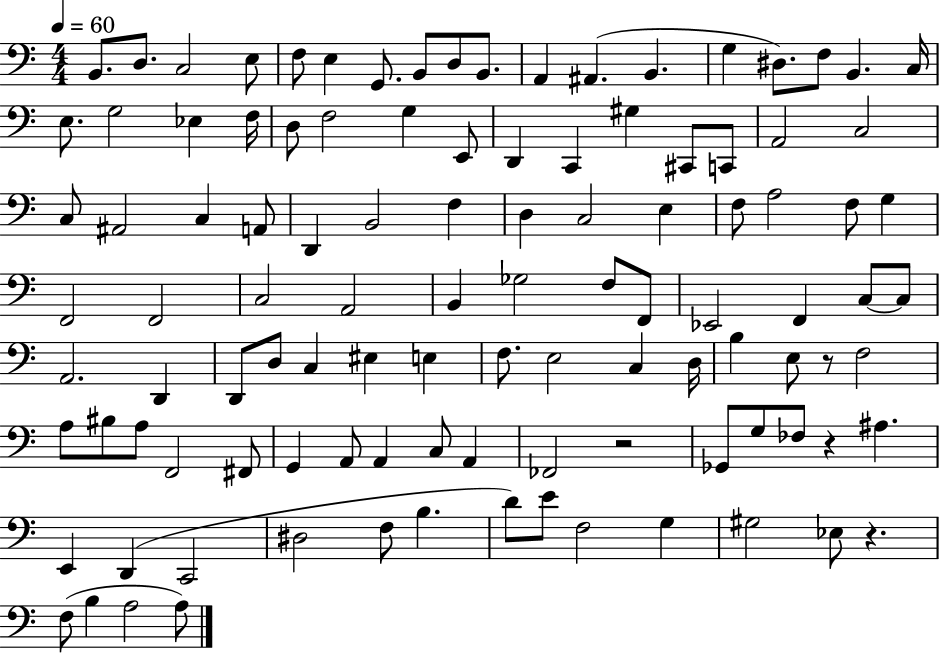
B2/e. D3/e. C3/h E3/e F3/e E3/q G2/e. B2/e D3/e B2/e. A2/q A#2/q. B2/q. G3/q D#3/e. F3/e B2/q. C3/s E3/e. G3/h Eb3/q F3/s D3/e F3/h G3/q E2/e D2/q C2/q G#3/q C#2/e C2/e A2/h C3/h C3/e A#2/h C3/q A2/e D2/q B2/h F3/q D3/q C3/h E3/q F3/e A3/h F3/e G3/q F2/h F2/h C3/h A2/h B2/q Gb3/h F3/e F2/e Eb2/h F2/q C3/e C3/e A2/h. D2/q D2/e D3/e C3/q E#3/q E3/q F3/e. E3/h C3/q D3/s B3/q E3/e R/e F3/h A3/e B#3/e A3/e F2/h F#2/e G2/q A2/e A2/q C3/e A2/q Fb2/h R/h Gb2/e G3/e Fb3/e R/q A#3/q. E2/q D2/q C2/h D#3/h F3/e B3/q. D4/e E4/e F3/h G3/q G#3/h Eb3/e R/q. F3/e B3/q A3/h A3/e